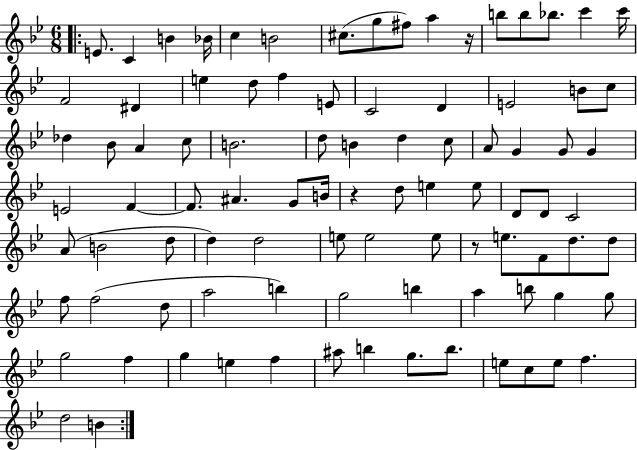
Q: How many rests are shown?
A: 3